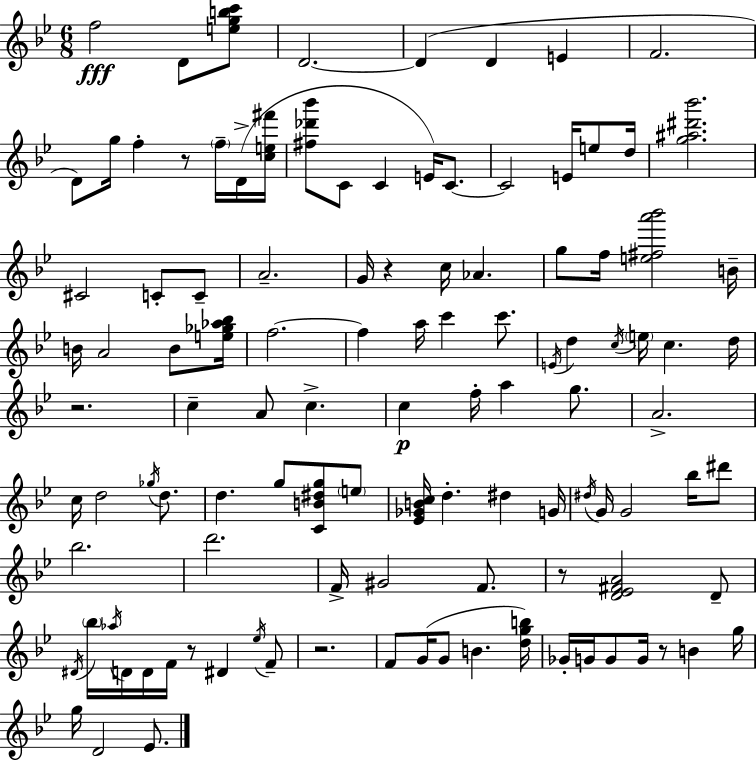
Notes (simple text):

F5/h D4/e [E5,G5,B5,C6]/e D4/h. D4/q D4/q E4/q F4/h. D4/e G5/s F5/q R/e F5/s D4/s [C5,E5,F#6]/s [F#5,Db6,Bb6]/e C4/e C4/q E4/s C4/e. C4/h E4/s E5/e D5/s [G5,A#5,D#6,Bb6]/h. C#4/h C4/e C4/e A4/h. G4/s R/q C5/s Ab4/q. G5/e F5/s [E5,F#5,A6,Bb6]/h B4/s B4/s A4/h B4/e [E5,Gb5,Ab5,Bb5]/s F5/h. F5/q A5/s C6/q C6/e. {E4/s} D5/q {C5/s} E5/s C5/q. D5/s R/h. C5/q A4/e C5/q. C5/q F5/s A5/q G5/e. A4/h. C5/s D5/h {Gb5/s} D5/e. D5/q. G5/e [C4,B4,D#5,G5]/e E5/e [Eb4,Gb4,B4,C5]/s D5/q. D#5/q G4/s {D#5/s} G4/s G4/h Bb5/s D#6/e Bb5/h. D6/h. F4/s G#4/h F4/e. R/e [D4,Eb4,F#4,A4]/h D4/e {D#4/s} Bb5/s {Ab5/s} D4/s D4/s F4/s R/e D#4/q {Eb5/s} F4/e R/h. F4/e G4/s G4/e B4/q. [D5,G5,B5]/s Gb4/s G4/s G4/e G4/s R/e B4/q G5/s G5/s D4/h Eb4/e.